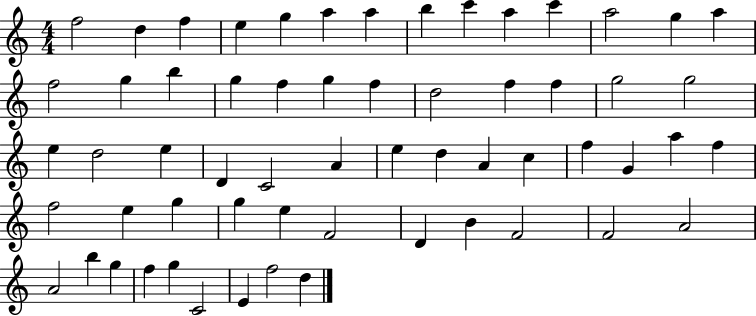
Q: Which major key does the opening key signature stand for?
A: C major